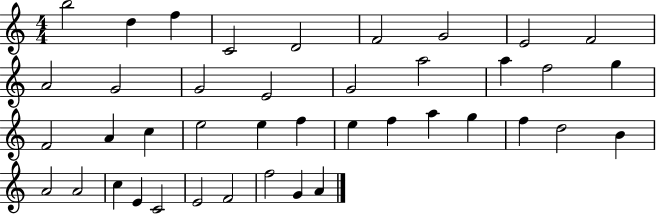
B5/h D5/q F5/q C4/h D4/h F4/h G4/h E4/h F4/h A4/h G4/h G4/h E4/h G4/h A5/h A5/q F5/h G5/q F4/h A4/q C5/q E5/h E5/q F5/q E5/q F5/q A5/q G5/q F5/q D5/h B4/q A4/h A4/h C5/q E4/q C4/h E4/h F4/h F5/h G4/q A4/q